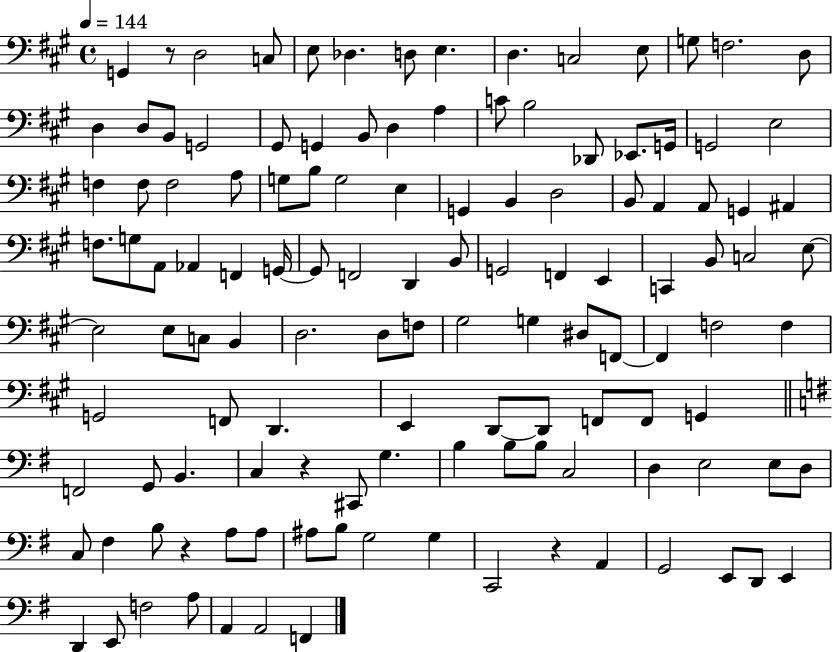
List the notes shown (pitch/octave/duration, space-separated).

G2/q R/e D3/h C3/e E3/e Db3/q. D3/e E3/q. D3/q. C3/h E3/e G3/e F3/h. D3/e D3/q D3/e B2/e G2/h G#2/e G2/q B2/e D3/q A3/q C4/e B3/h Db2/e Eb2/e. G2/s G2/h E3/h F3/q F3/e F3/h A3/e G3/e B3/e G3/h E3/q G2/q B2/q D3/h B2/e A2/q A2/e G2/q A#2/q F3/e. G3/e A2/e Ab2/q F2/q G2/s G2/e F2/h D2/q B2/e G2/h F2/q E2/q C2/q B2/e C3/h E3/e E3/h E3/e C3/e B2/q D3/h. D3/e F3/e G#3/h G3/q D#3/e F2/e F2/q F3/h F3/q G2/h F2/e D2/q. E2/q D2/e D2/e F2/e F2/e G2/q F2/h G2/e B2/q. C3/q R/q C#2/e G3/q. B3/q B3/e B3/e C3/h D3/q E3/h E3/e D3/e C3/e F#3/q B3/e R/q A3/e A3/e A#3/e B3/e G3/h G3/q C2/h R/q A2/q G2/h E2/e D2/e E2/q D2/q E2/e F3/h A3/e A2/q A2/h F2/q